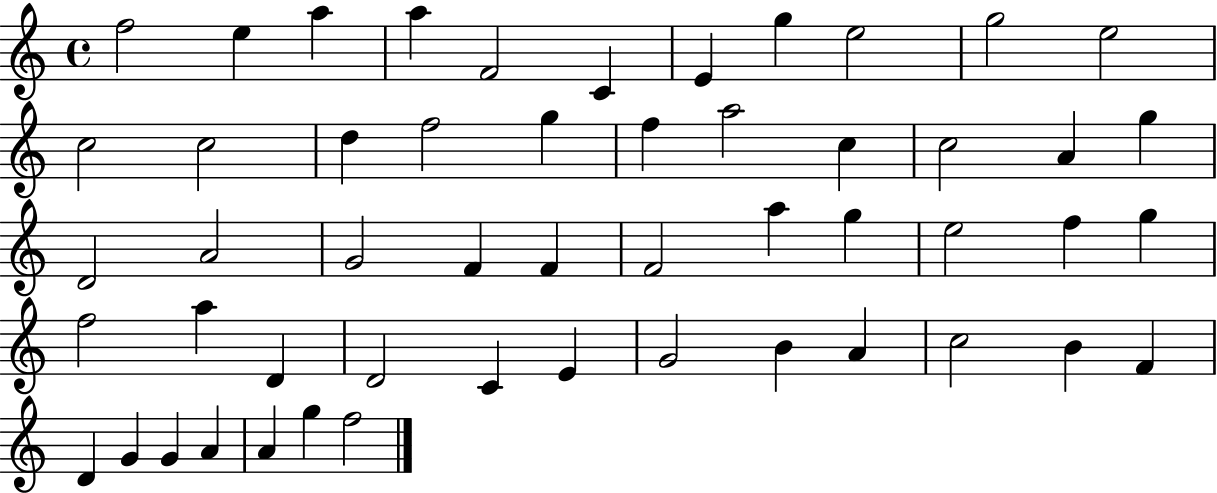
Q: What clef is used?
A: treble